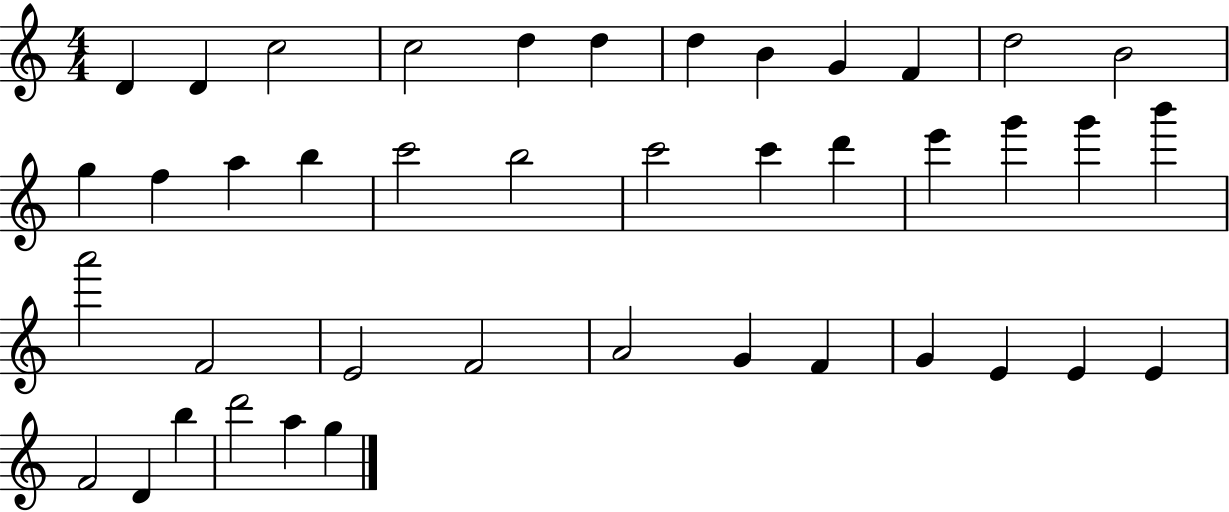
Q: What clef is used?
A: treble